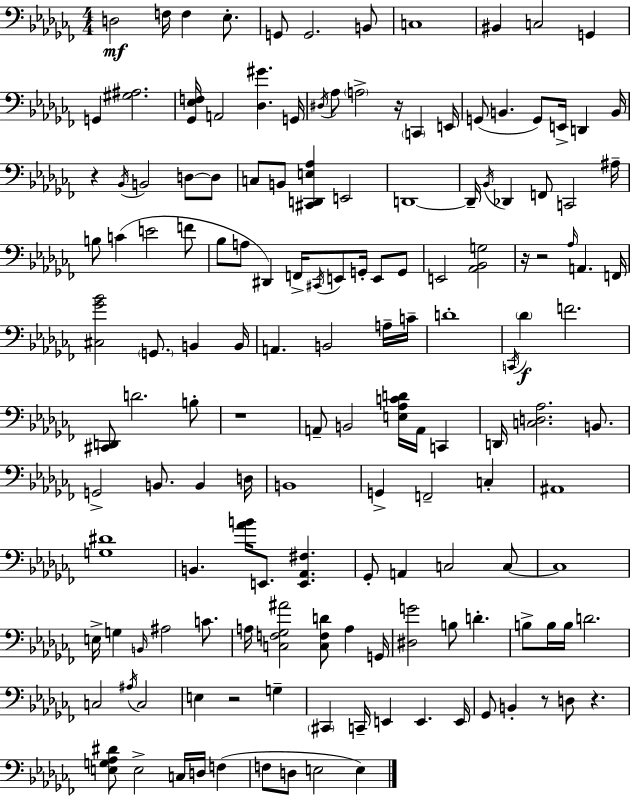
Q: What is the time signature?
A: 4/4